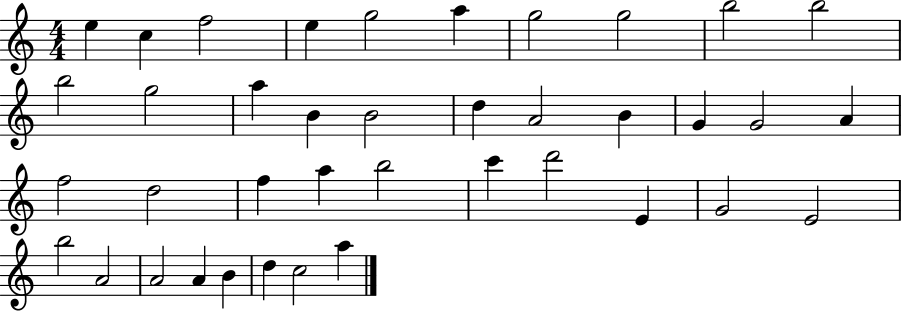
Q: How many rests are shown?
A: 0